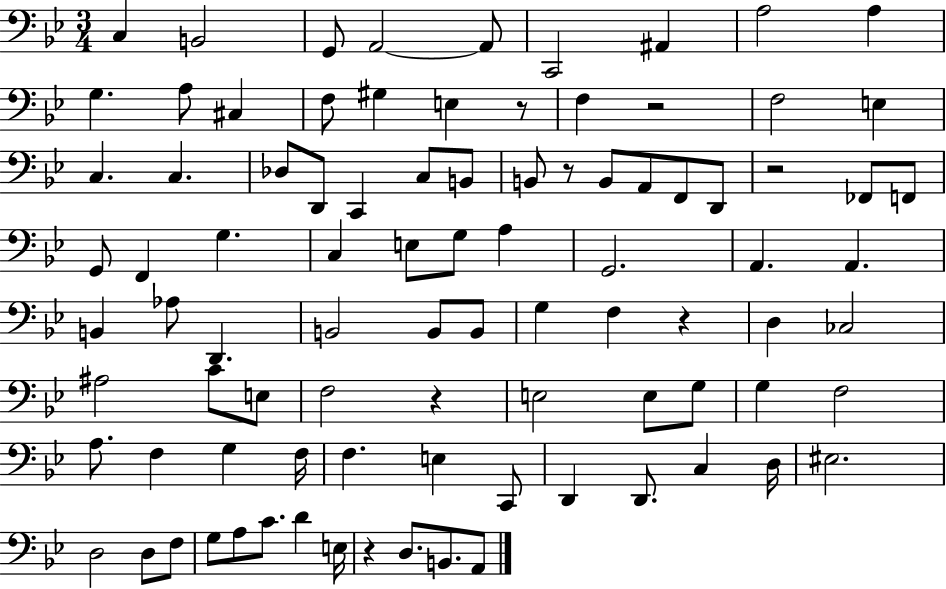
{
  \clef bass
  \numericTimeSignature
  \time 3/4
  \key bes \major
  c4 b,2 | g,8 a,2~ a,8 | c,2 ais,4 | a2 a4 | \break g4. a8 cis4 | f8 gis4 e4 r8 | f4 r2 | f2 e4 | \break c4. c4. | des8 d,8 c,4 c8 b,8 | b,8 r8 b,8 a,8 f,8 d,8 | r2 fes,8 f,8 | \break g,8 f,4 g4. | c4 e8 g8 a4 | g,2. | a,4. a,4. | \break b,4 aes8 d,4. | b,2 b,8 b,8 | g4 f4 r4 | d4 ces2 | \break ais2 c'8 e8 | f2 r4 | e2 e8 g8 | g4 f2 | \break a8. f4 g4 f16 | f4. e4 c,8 | d,4 d,8. c4 d16 | eis2. | \break d2 d8 f8 | g8 a8 c'8. d'4 e16 | r4 d8. b,8. a,8 | \bar "|."
}